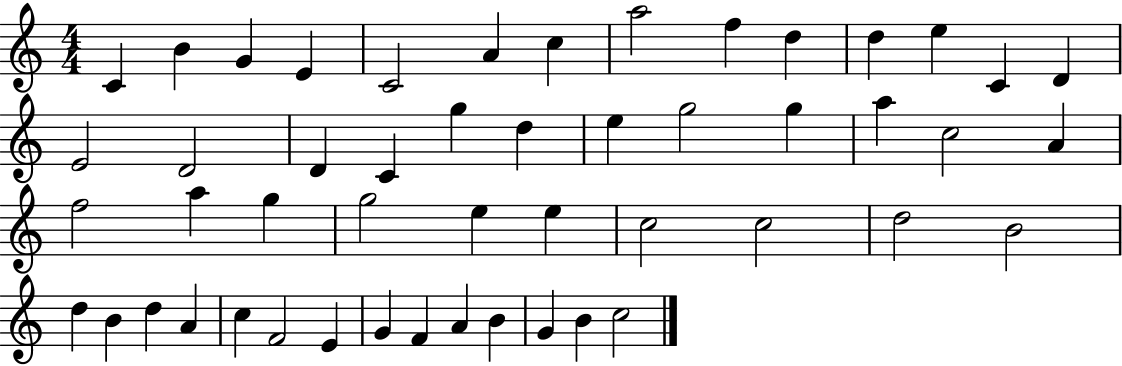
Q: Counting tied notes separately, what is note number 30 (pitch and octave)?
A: G5